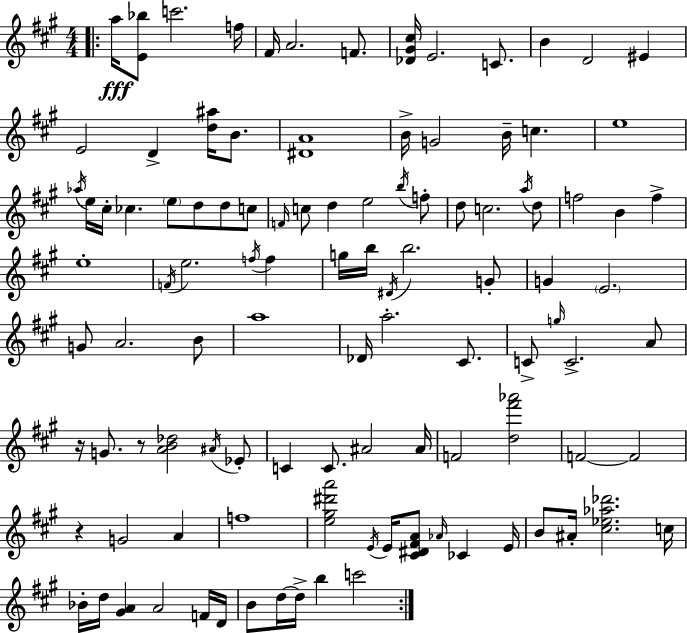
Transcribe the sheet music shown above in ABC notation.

X:1
T:
M:4/4
L:1/8
K:A
|: !fff!a/2 [E_b] =c'6 =f/2 | F/2 A6 =F3/2 | [_DGc]/2 E6 =C3/2 | B2 D4 ^E2 |
E4 !accent!D2 [d^a]/2 B3/2 | [^DA]8 | !accent!B/2 =G4 !tenuto!B/2 =c3 | e8 |
{/_a/2} e/2 .c/2 _c3 e d d =c | {=F/2} =c d2 e4 {/b/2} .=f | d =c6 {/a/2} d | =f4 B2 !accent!=f2 |
.e8 | {/=F/2} e6 {/=f/2} =f2 | =g/2 b/2 {/^D/2} b6 .=G | =G2 E6 |
=G A6 B | a8 | _D/2 .a6 C3/2 | !accent!=C {=g/2} !accent!=C6 A |
z/2 =G3/2 z [AB_d]4 {/^A/2} ._E | =C2 =C3/2 ^A4 ^A/2 | =F4 [d^f'_a']4 | =F4- =F4 |
z2 =G4 A2 | =f8 | [eg^d'a']4 {/E/2} E/2 [C^DFA] {_A/2} _C2 E/2 | B .^A/2 [c_e_a_d']6 =c/2 |
._B/2 d/2 [GA]2 A4 =F/2 D/2 | B d/2- !accent!d/2 b2 =c'4 :|